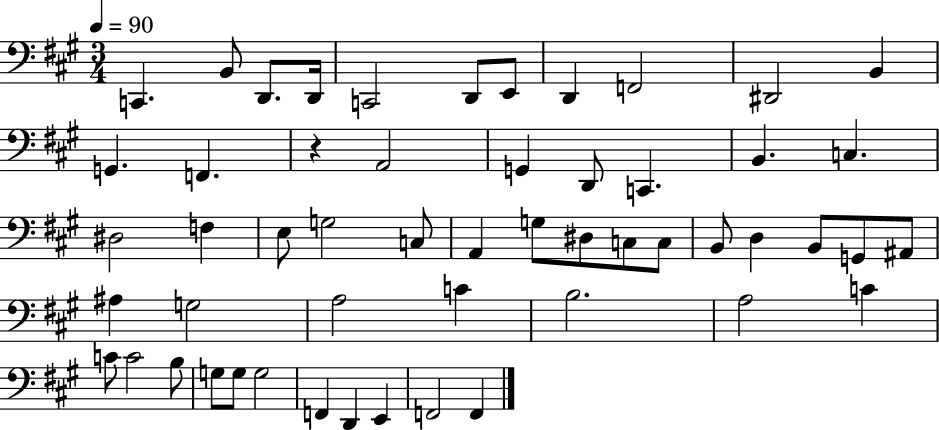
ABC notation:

X:1
T:
M:3/4
L:1/8
Q:1/4=90
K:A clef=bass
=C,,3 B,, D,,3/2 D,,/2 | =C,,4 D,, E,, | D,,2 =F,,4 | ^D,,4 B,,2 |
=G,,3 =F,,3 | z2 A,,4 | =G,,2 D,, =C,,3 | B,,3 =C,3 |
^D,4 =F,2 | E, =G,4 =C, | A,,2 =G, ^D, =C, =C, | B,, D,2 B,, =G,, ^A,, |
^A,2 =G,4 | A,4 =C2 | B,6 | A,4 =C2 |
=C =C4 B, | =G, =G, =G,4 | =F,,2 D,,2 E,,2 | =F,,4 =F,,2 |]